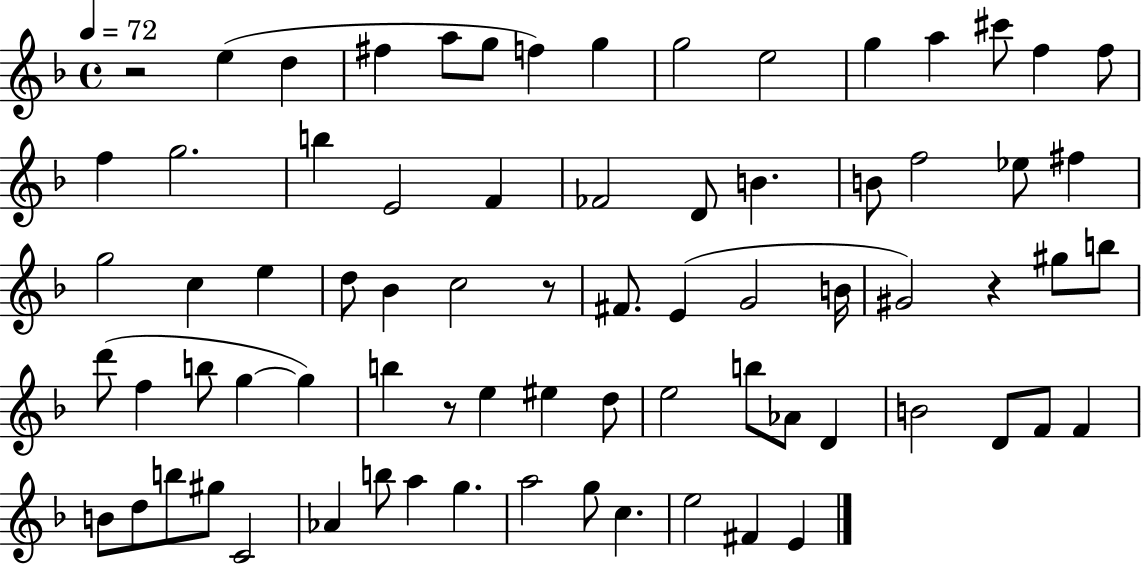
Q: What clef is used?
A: treble